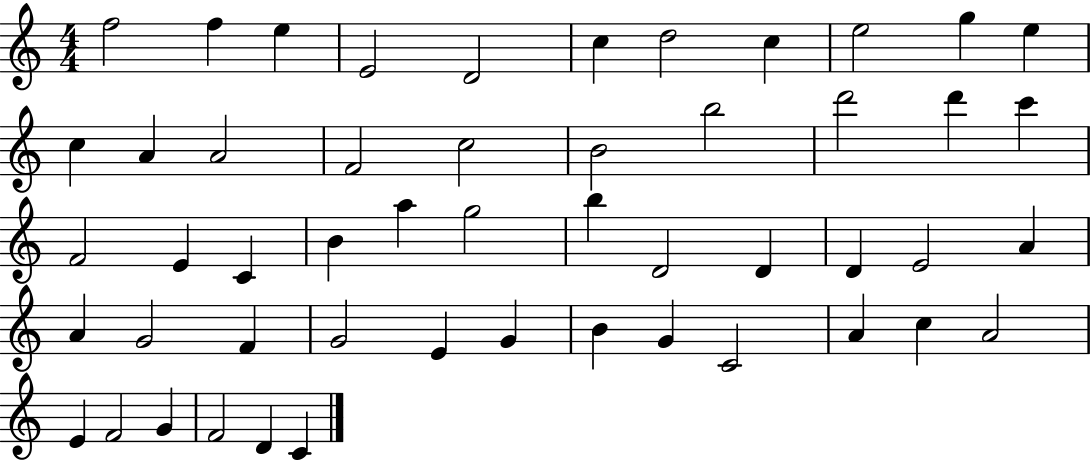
X:1
T:
M:4/4
L:1/8
K:C
f4 f2 e2 | E4 D4 | c2 d4 c2 | e4 g2 e2 |
c2 A2 A4 | F4 c4 | B4 b4 | d'4 d'2 c'2 |
F4 E2 C2 | B2 a2 g4 | b2 D4 D2 | D2 E4 A2 |
A2 G4 F2 | G4 E2 G2 | B2 G2 C4 | A2 c2 A4 |
E2 F4 G2 | F4 D2 C2 |]